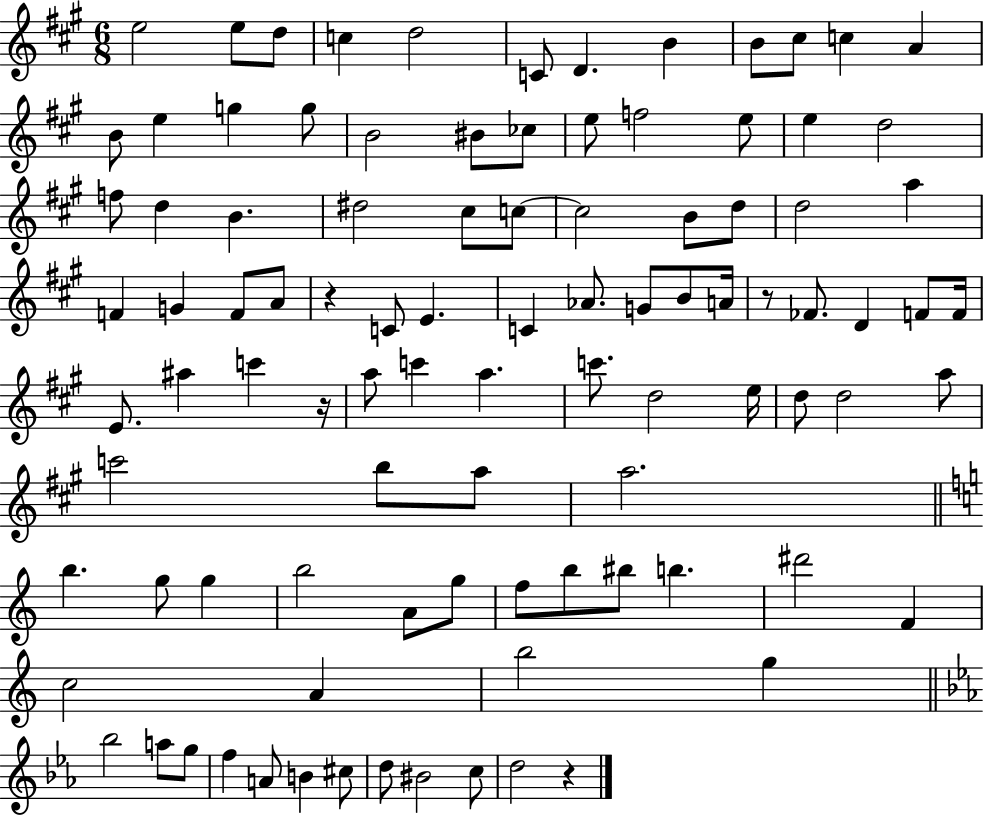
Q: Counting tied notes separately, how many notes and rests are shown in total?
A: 97